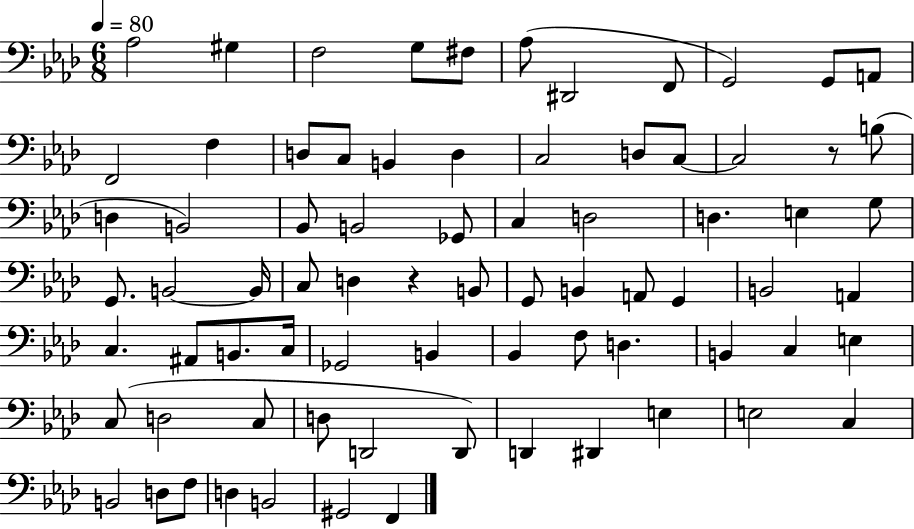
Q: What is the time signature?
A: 6/8